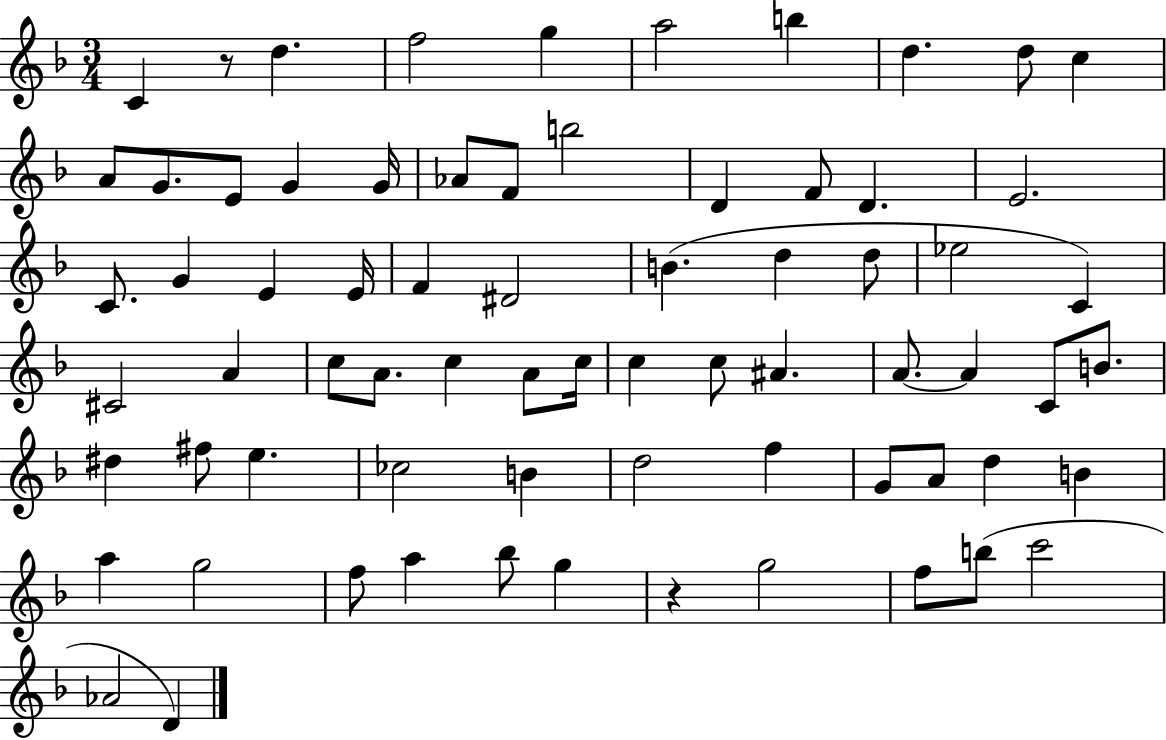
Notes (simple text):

C4/q R/e D5/q. F5/h G5/q A5/h B5/q D5/q. D5/e C5/q A4/e G4/e. E4/e G4/q G4/s Ab4/e F4/e B5/h D4/q F4/e D4/q. E4/h. C4/e. G4/q E4/q E4/s F4/q D#4/h B4/q. D5/q D5/e Eb5/h C4/q C#4/h A4/q C5/e A4/e. C5/q A4/e C5/s C5/q C5/e A#4/q. A4/e. A4/q C4/e B4/e. D#5/q F#5/e E5/q. Cb5/h B4/q D5/h F5/q G4/e A4/e D5/q B4/q A5/q G5/h F5/e A5/q Bb5/e G5/q R/q G5/h F5/e B5/e C6/h Ab4/h D4/q